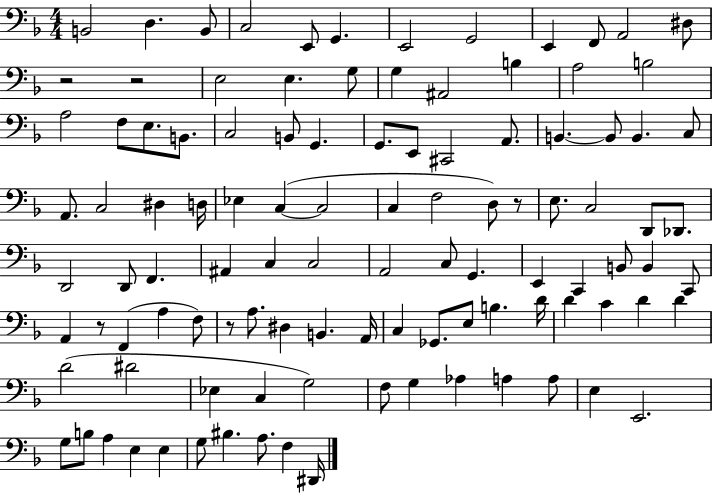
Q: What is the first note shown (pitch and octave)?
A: B2